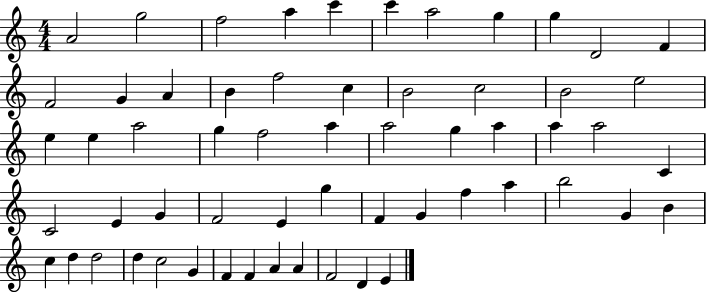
A4/h G5/h F5/h A5/q C6/q C6/q A5/h G5/q G5/q D4/h F4/q F4/h G4/q A4/q B4/q F5/h C5/q B4/h C5/h B4/h E5/h E5/q E5/q A5/h G5/q F5/h A5/q A5/h G5/q A5/q A5/q A5/h C4/q C4/h E4/q G4/q F4/h E4/q G5/q F4/q G4/q F5/q A5/q B5/h G4/q B4/q C5/q D5/q D5/h D5/q C5/h G4/q F4/q F4/q A4/q A4/q F4/h D4/q E4/q